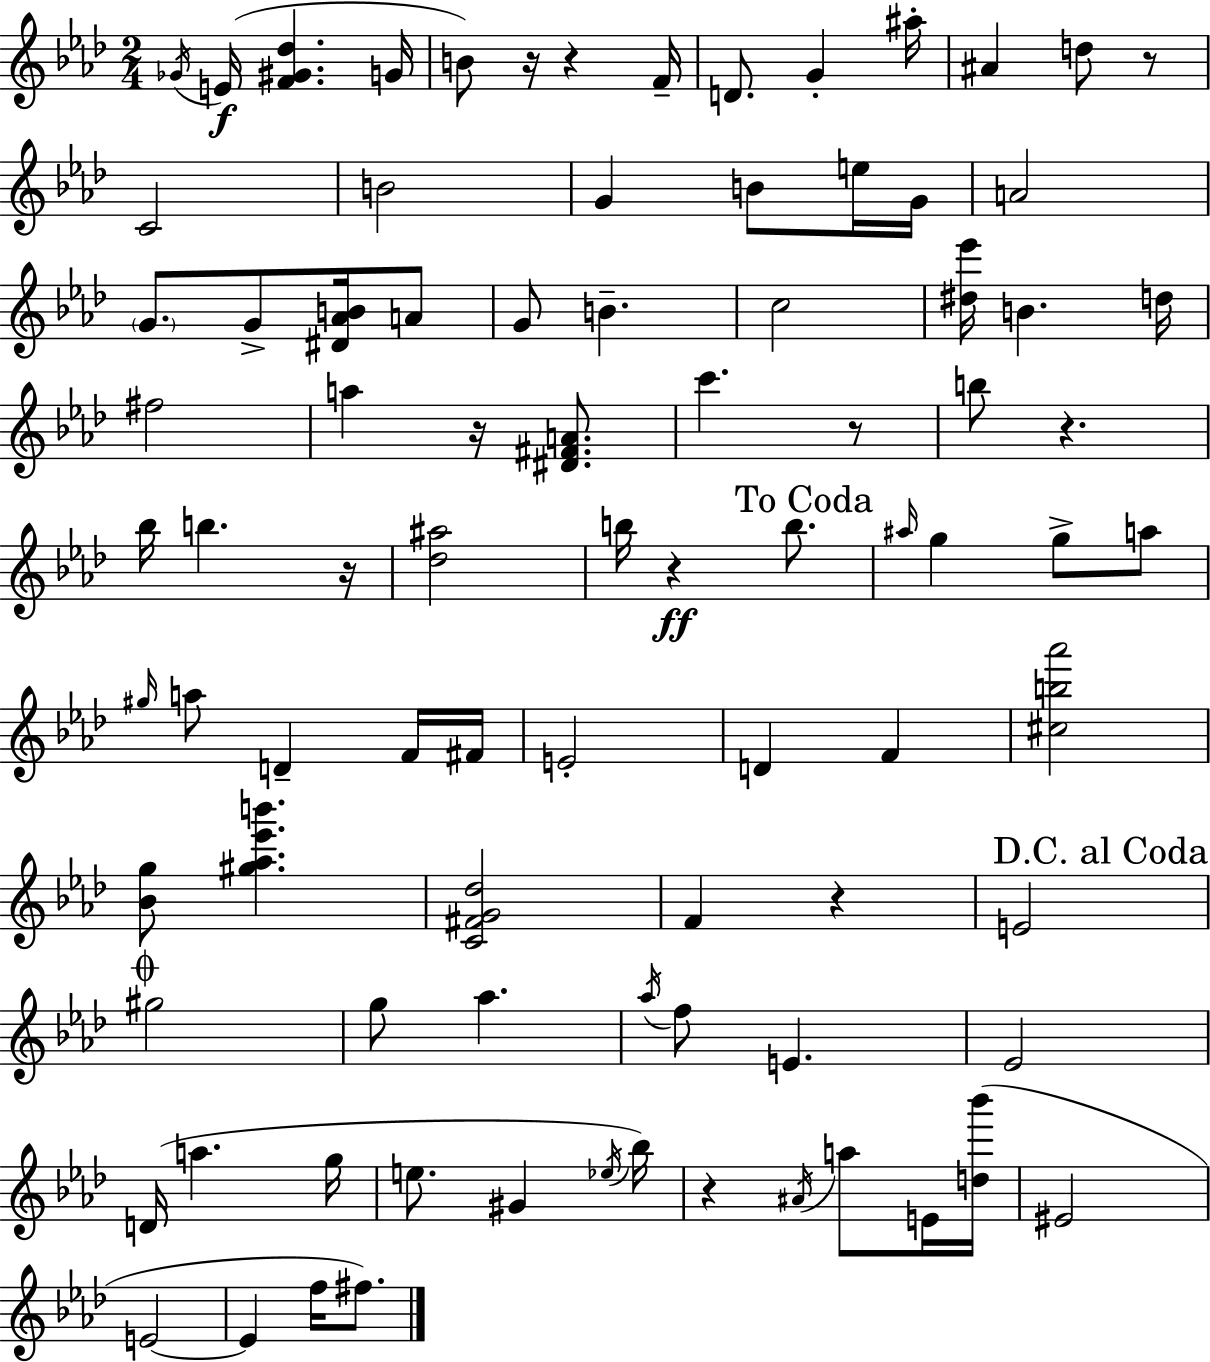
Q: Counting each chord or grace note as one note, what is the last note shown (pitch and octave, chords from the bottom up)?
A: F#5